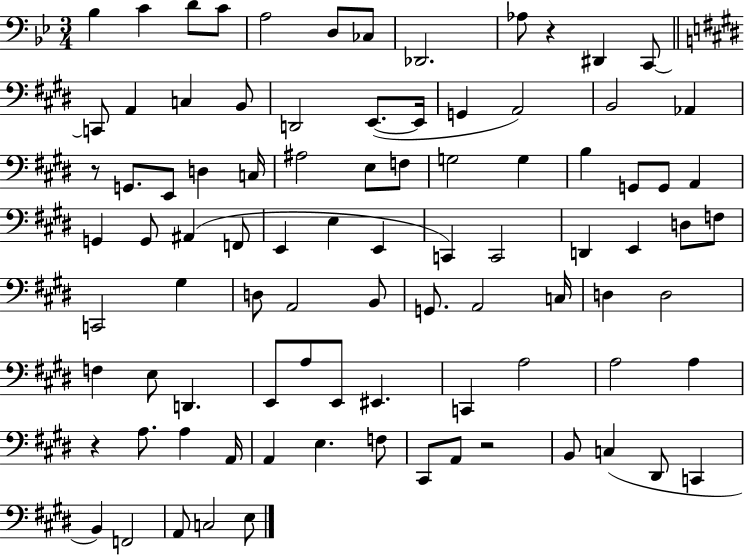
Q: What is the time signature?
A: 3/4